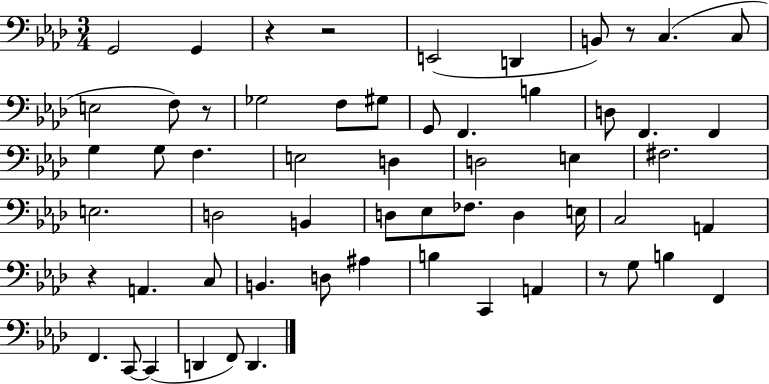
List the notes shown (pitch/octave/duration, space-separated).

G2/h G2/q R/q R/h E2/h D2/q B2/e R/e C3/q. C3/e E3/h F3/e R/e Gb3/h F3/e G#3/e G2/e F2/q. B3/q D3/e F2/q. F2/q G3/q G3/e F3/q. E3/h D3/q D3/h E3/q F#3/h. E3/h. D3/h B2/q D3/e Eb3/e Fb3/e. D3/q E3/s C3/h A2/q R/q A2/q. C3/e B2/q. D3/e A#3/q B3/q C2/q A2/q R/e G3/e B3/q F2/q F2/q. C2/e C2/q D2/q F2/e D2/q.